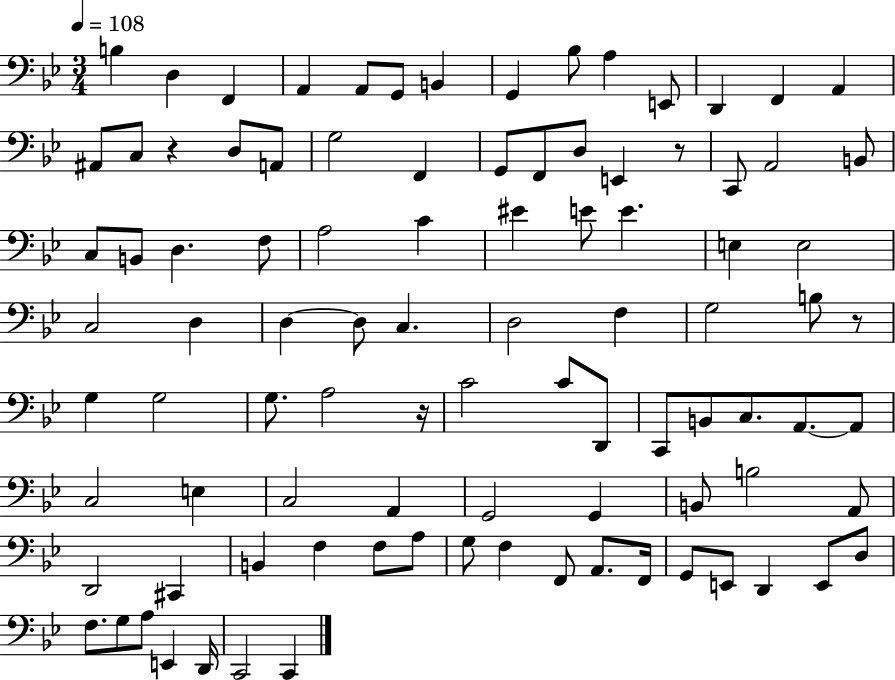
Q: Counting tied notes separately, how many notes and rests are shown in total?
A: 95